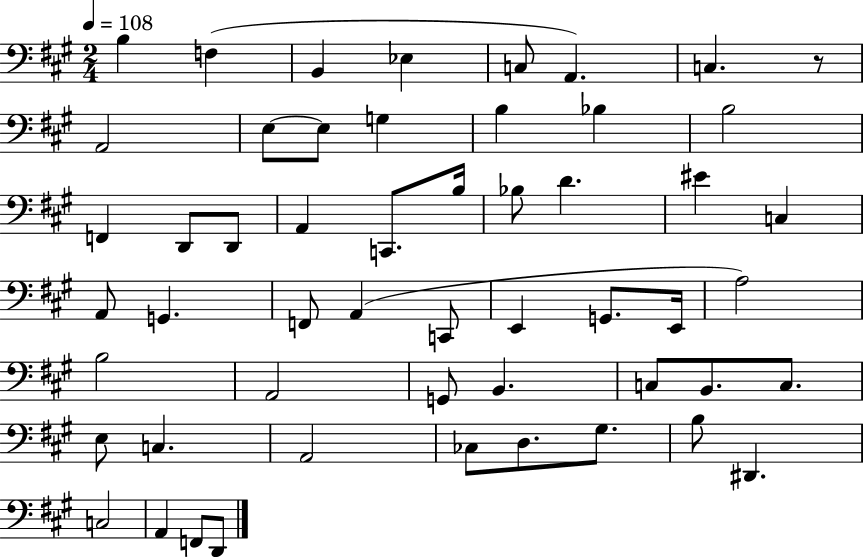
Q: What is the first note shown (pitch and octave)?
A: B3